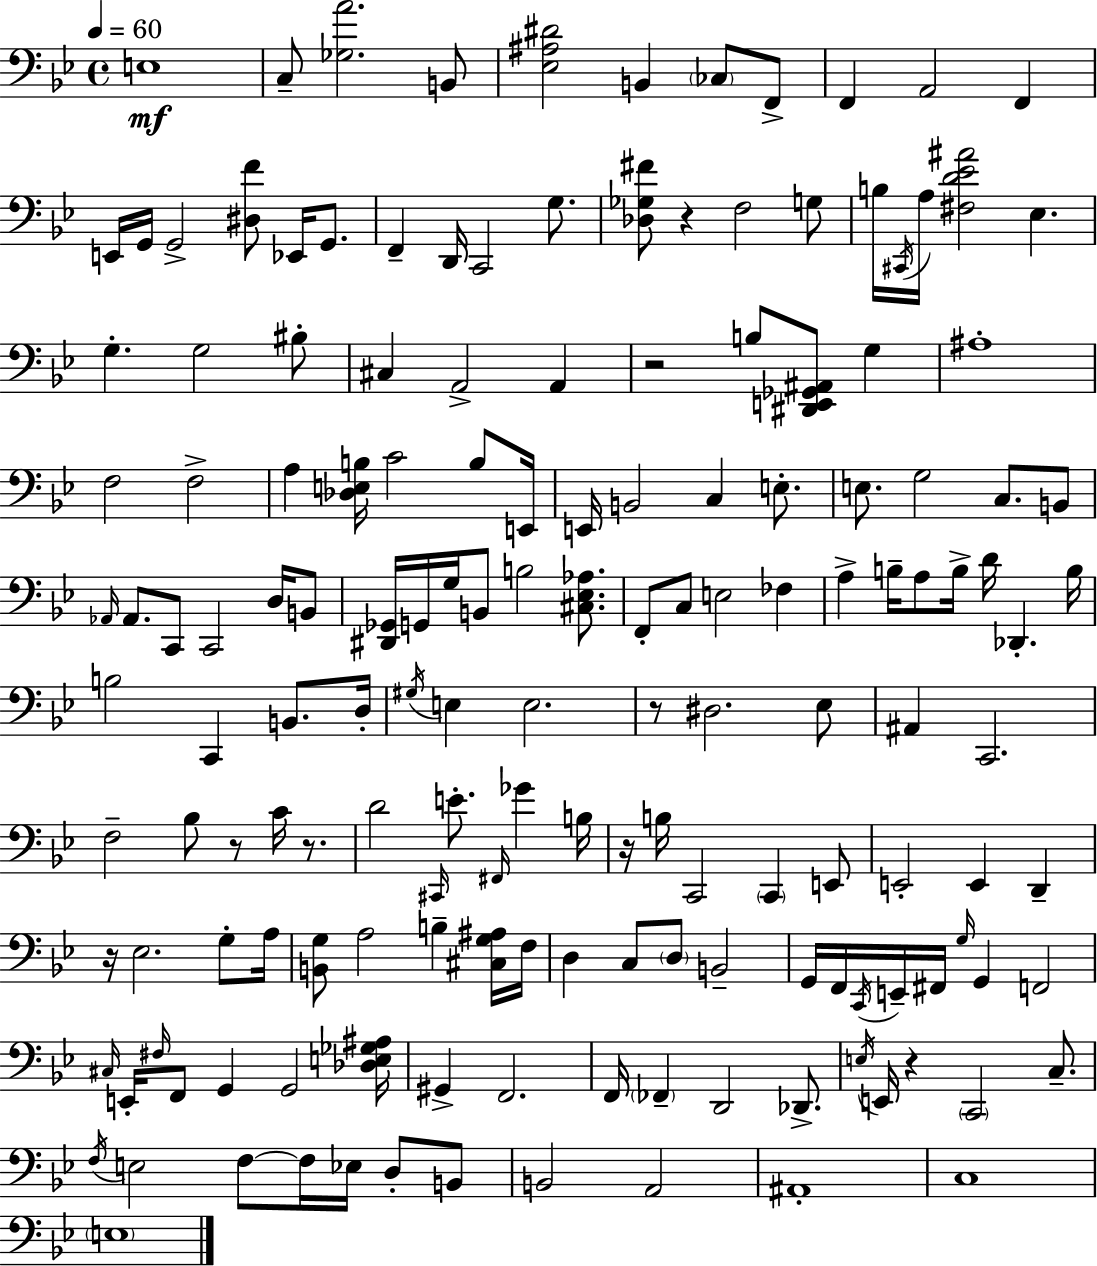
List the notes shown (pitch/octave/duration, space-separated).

E3/w C3/e [Gb3,A4]/h. B2/e [Eb3,A#3,D#4]/h B2/q Cb3/e F2/e F2/q A2/h F2/q E2/s G2/s G2/h [D#3,F4]/e Eb2/s G2/e. F2/q D2/s C2/h G3/e. [Db3,Gb3,F#4]/e R/q F3/h G3/e B3/s {C#2/s} A3/s [F#3,D4,Eb4,A#4]/h Eb3/q. G3/q. G3/h B#3/e C#3/q A2/h A2/q R/h B3/e [D#2,E2,Gb2,A#2]/e G3/q A#3/w F3/h F3/h A3/q [Db3,E3,B3]/s C4/h B3/e E2/s E2/s B2/h C3/q E3/e. E3/e. G3/h C3/e. B2/e {Ab2/s} Ab2/e. C2/e C2/h D3/s B2/e [D#2,Gb2]/s G2/s G3/s B2/e B3/h [C#3,Eb3,Ab3]/e. F2/e C3/e E3/h Fb3/q A3/q B3/s A3/e B3/s D4/s Db2/q. B3/s B3/h C2/q B2/e. D3/s {G#3/s} E3/q E3/h. R/e D#3/h. Eb3/e A#2/q C2/h. F3/h Bb3/e R/e C4/s R/e. D4/h {C#2/s} E4/e. {F#2/s} Gb4/q B3/s R/s B3/s C2/h C2/q E2/e E2/h E2/q D2/q R/s Eb3/h. G3/e A3/s [B2,G3]/e A3/h B3/q [C#3,G3,A#3]/s F3/s D3/q C3/e D3/e B2/h G2/s F2/s {C2/s} E2/s F#2/s {G3/s} G2/q F2/h {C#3/s} E2/s {F#3/s} F2/e G2/q G2/h [Db3,E3,Gb3,A#3]/s G#2/q F2/h. F2/s Fb2/q D2/h Db2/e. {E3/s} E2/s R/q C2/h C3/e. {F3/s} E3/h F3/e F3/s Eb3/s D3/e B2/e B2/h A2/h A#2/w C3/w E3/w